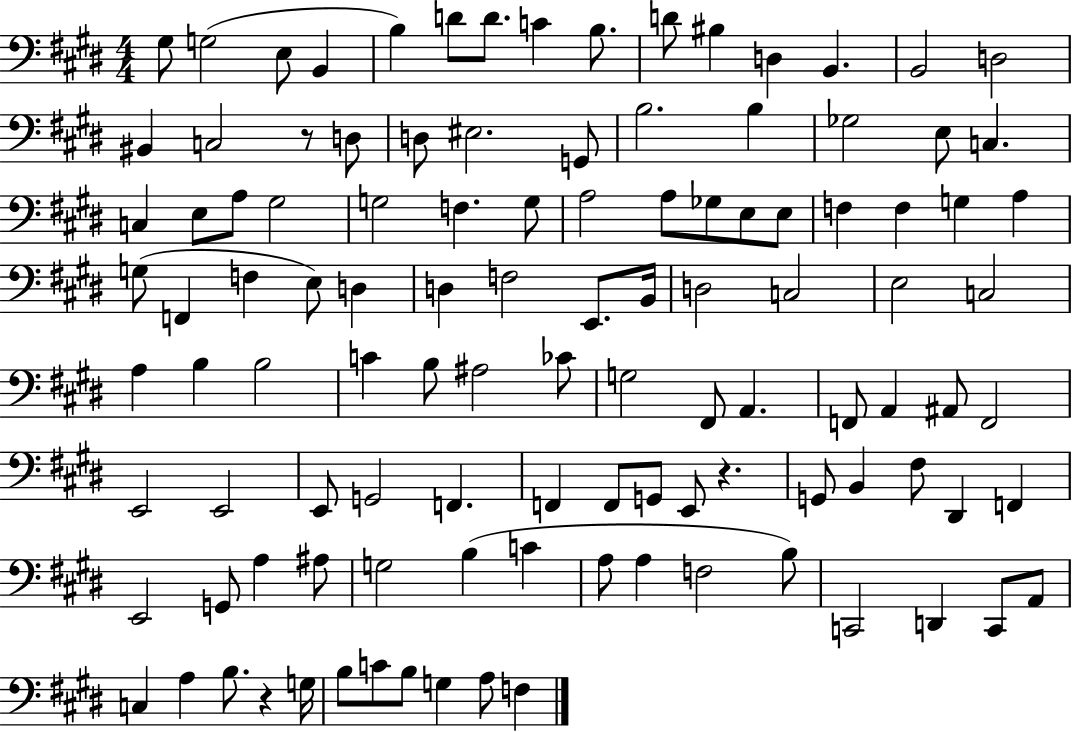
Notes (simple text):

G#3/e G3/h E3/e B2/q B3/q D4/e D4/e. C4/q B3/e. D4/e B#3/q D3/q B2/q. B2/h D3/h B#2/q C3/h R/e D3/e D3/e E#3/h. G2/e B3/h. B3/q Gb3/h E3/e C3/q. C3/q E3/e A3/e G#3/h G3/h F3/q. G3/e A3/h A3/e Gb3/e E3/e E3/e F3/q F3/q G3/q A3/q G3/e F2/q F3/q E3/e D3/q D3/q F3/h E2/e. B2/s D3/h C3/h E3/h C3/h A3/q B3/q B3/h C4/q B3/e A#3/h Cb4/e G3/h F#2/e A2/q. F2/e A2/q A#2/e F2/h E2/h E2/h E2/e G2/h F2/q. F2/q F2/e G2/e E2/e R/q. G2/e B2/q F#3/e D#2/q F2/q E2/h G2/e A3/q A#3/e G3/h B3/q C4/q A3/e A3/q F3/h B3/e C2/h D2/q C2/e A2/e C3/q A3/q B3/e. R/q G3/s B3/e C4/e B3/e G3/q A3/e F3/q